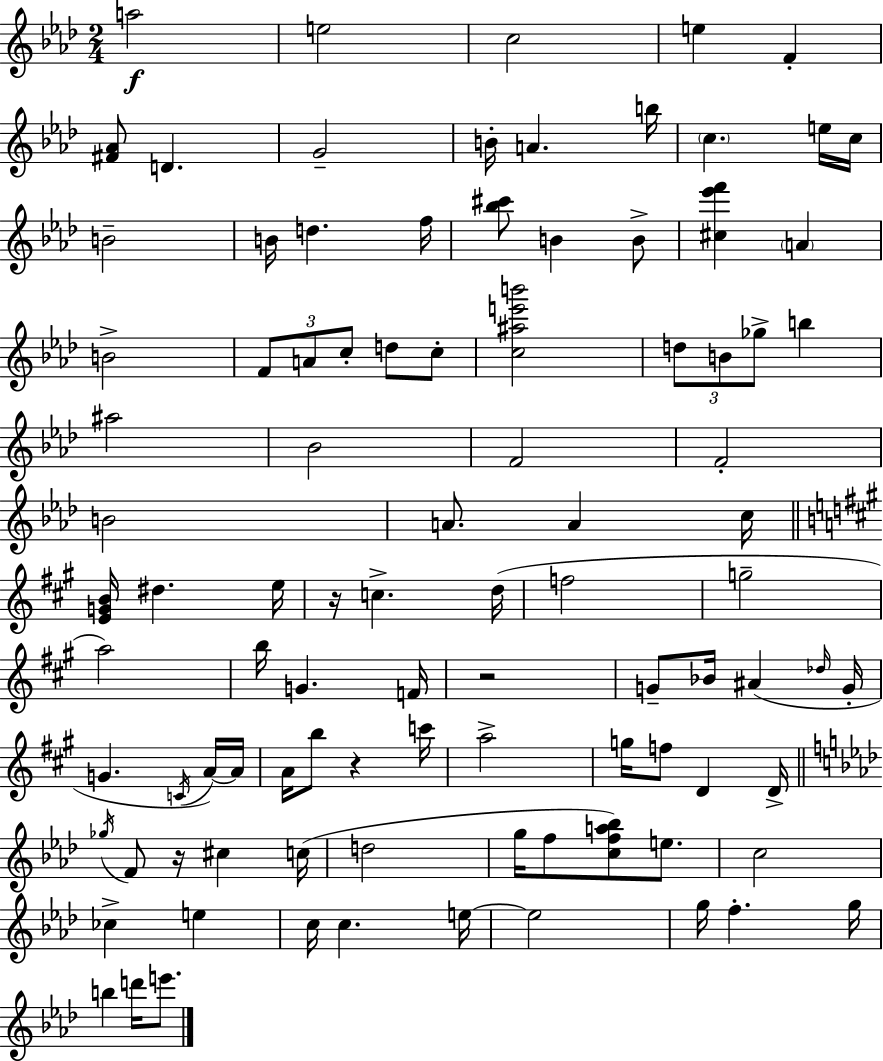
{
  \clef treble
  \numericTimeSignature
  \time 2/4
  \key f \minor
  a''2\f | e''2 | c''2 | e''4 f'4-. | \break <fis' aes'>8 d'4. | g'2-- | b'16-. a'4. b''16 | \parenthesize c''4. e''16 c''16 | \break b'2-- | b'16 d''4. f''16 | <bes'' cis'''>8 b'4 b'8-> | <cis'' ees''' f'''>4 \parenthesize a'4 | \break b'2-> | \tuplet 3/2 { f'8 a'8 c''8-. } d''8 c''8-. | <c'' ais'' e''' b'''>2 | \tuplet 3/2 { d''8 b'8 ges''8-> } b''4 | \break ais''2 | bes'2 | f'2 | f'2-. | \break b'2 | a'8. a'4 c''16 | \bar "||" \break \key a \major <e' g' b'>16 dis''4. e''16 | r16 c''4.-> d''16( | f''2 | g''2-- | \break a''2) | b''16 g'4. f'16 | r2 | g'8-- bes'16 ais'4( \grace { des''16 } g'16-. | \break g'4. \acciaccatura { c'16 }) a'16~ a'16 | a'16 b''8 r4 c'''16 | a''2-> | g''16 f''8 d'4 d'16-> | \break \bar "||" \break \key f \minor \acciaccatura { ges''16 } f'8 r16 cis''4 c''16( | d''2 | g''16 f''8 <c'' f'' a'' bes''>8) e''8. | c''2 | \break ces''4-> e''4 | c''16 c''4. e''16~ | e''2 | g''16 f''4.-. g''16 | \break b''4 d'''16 e'''8. | \bar "|."
}